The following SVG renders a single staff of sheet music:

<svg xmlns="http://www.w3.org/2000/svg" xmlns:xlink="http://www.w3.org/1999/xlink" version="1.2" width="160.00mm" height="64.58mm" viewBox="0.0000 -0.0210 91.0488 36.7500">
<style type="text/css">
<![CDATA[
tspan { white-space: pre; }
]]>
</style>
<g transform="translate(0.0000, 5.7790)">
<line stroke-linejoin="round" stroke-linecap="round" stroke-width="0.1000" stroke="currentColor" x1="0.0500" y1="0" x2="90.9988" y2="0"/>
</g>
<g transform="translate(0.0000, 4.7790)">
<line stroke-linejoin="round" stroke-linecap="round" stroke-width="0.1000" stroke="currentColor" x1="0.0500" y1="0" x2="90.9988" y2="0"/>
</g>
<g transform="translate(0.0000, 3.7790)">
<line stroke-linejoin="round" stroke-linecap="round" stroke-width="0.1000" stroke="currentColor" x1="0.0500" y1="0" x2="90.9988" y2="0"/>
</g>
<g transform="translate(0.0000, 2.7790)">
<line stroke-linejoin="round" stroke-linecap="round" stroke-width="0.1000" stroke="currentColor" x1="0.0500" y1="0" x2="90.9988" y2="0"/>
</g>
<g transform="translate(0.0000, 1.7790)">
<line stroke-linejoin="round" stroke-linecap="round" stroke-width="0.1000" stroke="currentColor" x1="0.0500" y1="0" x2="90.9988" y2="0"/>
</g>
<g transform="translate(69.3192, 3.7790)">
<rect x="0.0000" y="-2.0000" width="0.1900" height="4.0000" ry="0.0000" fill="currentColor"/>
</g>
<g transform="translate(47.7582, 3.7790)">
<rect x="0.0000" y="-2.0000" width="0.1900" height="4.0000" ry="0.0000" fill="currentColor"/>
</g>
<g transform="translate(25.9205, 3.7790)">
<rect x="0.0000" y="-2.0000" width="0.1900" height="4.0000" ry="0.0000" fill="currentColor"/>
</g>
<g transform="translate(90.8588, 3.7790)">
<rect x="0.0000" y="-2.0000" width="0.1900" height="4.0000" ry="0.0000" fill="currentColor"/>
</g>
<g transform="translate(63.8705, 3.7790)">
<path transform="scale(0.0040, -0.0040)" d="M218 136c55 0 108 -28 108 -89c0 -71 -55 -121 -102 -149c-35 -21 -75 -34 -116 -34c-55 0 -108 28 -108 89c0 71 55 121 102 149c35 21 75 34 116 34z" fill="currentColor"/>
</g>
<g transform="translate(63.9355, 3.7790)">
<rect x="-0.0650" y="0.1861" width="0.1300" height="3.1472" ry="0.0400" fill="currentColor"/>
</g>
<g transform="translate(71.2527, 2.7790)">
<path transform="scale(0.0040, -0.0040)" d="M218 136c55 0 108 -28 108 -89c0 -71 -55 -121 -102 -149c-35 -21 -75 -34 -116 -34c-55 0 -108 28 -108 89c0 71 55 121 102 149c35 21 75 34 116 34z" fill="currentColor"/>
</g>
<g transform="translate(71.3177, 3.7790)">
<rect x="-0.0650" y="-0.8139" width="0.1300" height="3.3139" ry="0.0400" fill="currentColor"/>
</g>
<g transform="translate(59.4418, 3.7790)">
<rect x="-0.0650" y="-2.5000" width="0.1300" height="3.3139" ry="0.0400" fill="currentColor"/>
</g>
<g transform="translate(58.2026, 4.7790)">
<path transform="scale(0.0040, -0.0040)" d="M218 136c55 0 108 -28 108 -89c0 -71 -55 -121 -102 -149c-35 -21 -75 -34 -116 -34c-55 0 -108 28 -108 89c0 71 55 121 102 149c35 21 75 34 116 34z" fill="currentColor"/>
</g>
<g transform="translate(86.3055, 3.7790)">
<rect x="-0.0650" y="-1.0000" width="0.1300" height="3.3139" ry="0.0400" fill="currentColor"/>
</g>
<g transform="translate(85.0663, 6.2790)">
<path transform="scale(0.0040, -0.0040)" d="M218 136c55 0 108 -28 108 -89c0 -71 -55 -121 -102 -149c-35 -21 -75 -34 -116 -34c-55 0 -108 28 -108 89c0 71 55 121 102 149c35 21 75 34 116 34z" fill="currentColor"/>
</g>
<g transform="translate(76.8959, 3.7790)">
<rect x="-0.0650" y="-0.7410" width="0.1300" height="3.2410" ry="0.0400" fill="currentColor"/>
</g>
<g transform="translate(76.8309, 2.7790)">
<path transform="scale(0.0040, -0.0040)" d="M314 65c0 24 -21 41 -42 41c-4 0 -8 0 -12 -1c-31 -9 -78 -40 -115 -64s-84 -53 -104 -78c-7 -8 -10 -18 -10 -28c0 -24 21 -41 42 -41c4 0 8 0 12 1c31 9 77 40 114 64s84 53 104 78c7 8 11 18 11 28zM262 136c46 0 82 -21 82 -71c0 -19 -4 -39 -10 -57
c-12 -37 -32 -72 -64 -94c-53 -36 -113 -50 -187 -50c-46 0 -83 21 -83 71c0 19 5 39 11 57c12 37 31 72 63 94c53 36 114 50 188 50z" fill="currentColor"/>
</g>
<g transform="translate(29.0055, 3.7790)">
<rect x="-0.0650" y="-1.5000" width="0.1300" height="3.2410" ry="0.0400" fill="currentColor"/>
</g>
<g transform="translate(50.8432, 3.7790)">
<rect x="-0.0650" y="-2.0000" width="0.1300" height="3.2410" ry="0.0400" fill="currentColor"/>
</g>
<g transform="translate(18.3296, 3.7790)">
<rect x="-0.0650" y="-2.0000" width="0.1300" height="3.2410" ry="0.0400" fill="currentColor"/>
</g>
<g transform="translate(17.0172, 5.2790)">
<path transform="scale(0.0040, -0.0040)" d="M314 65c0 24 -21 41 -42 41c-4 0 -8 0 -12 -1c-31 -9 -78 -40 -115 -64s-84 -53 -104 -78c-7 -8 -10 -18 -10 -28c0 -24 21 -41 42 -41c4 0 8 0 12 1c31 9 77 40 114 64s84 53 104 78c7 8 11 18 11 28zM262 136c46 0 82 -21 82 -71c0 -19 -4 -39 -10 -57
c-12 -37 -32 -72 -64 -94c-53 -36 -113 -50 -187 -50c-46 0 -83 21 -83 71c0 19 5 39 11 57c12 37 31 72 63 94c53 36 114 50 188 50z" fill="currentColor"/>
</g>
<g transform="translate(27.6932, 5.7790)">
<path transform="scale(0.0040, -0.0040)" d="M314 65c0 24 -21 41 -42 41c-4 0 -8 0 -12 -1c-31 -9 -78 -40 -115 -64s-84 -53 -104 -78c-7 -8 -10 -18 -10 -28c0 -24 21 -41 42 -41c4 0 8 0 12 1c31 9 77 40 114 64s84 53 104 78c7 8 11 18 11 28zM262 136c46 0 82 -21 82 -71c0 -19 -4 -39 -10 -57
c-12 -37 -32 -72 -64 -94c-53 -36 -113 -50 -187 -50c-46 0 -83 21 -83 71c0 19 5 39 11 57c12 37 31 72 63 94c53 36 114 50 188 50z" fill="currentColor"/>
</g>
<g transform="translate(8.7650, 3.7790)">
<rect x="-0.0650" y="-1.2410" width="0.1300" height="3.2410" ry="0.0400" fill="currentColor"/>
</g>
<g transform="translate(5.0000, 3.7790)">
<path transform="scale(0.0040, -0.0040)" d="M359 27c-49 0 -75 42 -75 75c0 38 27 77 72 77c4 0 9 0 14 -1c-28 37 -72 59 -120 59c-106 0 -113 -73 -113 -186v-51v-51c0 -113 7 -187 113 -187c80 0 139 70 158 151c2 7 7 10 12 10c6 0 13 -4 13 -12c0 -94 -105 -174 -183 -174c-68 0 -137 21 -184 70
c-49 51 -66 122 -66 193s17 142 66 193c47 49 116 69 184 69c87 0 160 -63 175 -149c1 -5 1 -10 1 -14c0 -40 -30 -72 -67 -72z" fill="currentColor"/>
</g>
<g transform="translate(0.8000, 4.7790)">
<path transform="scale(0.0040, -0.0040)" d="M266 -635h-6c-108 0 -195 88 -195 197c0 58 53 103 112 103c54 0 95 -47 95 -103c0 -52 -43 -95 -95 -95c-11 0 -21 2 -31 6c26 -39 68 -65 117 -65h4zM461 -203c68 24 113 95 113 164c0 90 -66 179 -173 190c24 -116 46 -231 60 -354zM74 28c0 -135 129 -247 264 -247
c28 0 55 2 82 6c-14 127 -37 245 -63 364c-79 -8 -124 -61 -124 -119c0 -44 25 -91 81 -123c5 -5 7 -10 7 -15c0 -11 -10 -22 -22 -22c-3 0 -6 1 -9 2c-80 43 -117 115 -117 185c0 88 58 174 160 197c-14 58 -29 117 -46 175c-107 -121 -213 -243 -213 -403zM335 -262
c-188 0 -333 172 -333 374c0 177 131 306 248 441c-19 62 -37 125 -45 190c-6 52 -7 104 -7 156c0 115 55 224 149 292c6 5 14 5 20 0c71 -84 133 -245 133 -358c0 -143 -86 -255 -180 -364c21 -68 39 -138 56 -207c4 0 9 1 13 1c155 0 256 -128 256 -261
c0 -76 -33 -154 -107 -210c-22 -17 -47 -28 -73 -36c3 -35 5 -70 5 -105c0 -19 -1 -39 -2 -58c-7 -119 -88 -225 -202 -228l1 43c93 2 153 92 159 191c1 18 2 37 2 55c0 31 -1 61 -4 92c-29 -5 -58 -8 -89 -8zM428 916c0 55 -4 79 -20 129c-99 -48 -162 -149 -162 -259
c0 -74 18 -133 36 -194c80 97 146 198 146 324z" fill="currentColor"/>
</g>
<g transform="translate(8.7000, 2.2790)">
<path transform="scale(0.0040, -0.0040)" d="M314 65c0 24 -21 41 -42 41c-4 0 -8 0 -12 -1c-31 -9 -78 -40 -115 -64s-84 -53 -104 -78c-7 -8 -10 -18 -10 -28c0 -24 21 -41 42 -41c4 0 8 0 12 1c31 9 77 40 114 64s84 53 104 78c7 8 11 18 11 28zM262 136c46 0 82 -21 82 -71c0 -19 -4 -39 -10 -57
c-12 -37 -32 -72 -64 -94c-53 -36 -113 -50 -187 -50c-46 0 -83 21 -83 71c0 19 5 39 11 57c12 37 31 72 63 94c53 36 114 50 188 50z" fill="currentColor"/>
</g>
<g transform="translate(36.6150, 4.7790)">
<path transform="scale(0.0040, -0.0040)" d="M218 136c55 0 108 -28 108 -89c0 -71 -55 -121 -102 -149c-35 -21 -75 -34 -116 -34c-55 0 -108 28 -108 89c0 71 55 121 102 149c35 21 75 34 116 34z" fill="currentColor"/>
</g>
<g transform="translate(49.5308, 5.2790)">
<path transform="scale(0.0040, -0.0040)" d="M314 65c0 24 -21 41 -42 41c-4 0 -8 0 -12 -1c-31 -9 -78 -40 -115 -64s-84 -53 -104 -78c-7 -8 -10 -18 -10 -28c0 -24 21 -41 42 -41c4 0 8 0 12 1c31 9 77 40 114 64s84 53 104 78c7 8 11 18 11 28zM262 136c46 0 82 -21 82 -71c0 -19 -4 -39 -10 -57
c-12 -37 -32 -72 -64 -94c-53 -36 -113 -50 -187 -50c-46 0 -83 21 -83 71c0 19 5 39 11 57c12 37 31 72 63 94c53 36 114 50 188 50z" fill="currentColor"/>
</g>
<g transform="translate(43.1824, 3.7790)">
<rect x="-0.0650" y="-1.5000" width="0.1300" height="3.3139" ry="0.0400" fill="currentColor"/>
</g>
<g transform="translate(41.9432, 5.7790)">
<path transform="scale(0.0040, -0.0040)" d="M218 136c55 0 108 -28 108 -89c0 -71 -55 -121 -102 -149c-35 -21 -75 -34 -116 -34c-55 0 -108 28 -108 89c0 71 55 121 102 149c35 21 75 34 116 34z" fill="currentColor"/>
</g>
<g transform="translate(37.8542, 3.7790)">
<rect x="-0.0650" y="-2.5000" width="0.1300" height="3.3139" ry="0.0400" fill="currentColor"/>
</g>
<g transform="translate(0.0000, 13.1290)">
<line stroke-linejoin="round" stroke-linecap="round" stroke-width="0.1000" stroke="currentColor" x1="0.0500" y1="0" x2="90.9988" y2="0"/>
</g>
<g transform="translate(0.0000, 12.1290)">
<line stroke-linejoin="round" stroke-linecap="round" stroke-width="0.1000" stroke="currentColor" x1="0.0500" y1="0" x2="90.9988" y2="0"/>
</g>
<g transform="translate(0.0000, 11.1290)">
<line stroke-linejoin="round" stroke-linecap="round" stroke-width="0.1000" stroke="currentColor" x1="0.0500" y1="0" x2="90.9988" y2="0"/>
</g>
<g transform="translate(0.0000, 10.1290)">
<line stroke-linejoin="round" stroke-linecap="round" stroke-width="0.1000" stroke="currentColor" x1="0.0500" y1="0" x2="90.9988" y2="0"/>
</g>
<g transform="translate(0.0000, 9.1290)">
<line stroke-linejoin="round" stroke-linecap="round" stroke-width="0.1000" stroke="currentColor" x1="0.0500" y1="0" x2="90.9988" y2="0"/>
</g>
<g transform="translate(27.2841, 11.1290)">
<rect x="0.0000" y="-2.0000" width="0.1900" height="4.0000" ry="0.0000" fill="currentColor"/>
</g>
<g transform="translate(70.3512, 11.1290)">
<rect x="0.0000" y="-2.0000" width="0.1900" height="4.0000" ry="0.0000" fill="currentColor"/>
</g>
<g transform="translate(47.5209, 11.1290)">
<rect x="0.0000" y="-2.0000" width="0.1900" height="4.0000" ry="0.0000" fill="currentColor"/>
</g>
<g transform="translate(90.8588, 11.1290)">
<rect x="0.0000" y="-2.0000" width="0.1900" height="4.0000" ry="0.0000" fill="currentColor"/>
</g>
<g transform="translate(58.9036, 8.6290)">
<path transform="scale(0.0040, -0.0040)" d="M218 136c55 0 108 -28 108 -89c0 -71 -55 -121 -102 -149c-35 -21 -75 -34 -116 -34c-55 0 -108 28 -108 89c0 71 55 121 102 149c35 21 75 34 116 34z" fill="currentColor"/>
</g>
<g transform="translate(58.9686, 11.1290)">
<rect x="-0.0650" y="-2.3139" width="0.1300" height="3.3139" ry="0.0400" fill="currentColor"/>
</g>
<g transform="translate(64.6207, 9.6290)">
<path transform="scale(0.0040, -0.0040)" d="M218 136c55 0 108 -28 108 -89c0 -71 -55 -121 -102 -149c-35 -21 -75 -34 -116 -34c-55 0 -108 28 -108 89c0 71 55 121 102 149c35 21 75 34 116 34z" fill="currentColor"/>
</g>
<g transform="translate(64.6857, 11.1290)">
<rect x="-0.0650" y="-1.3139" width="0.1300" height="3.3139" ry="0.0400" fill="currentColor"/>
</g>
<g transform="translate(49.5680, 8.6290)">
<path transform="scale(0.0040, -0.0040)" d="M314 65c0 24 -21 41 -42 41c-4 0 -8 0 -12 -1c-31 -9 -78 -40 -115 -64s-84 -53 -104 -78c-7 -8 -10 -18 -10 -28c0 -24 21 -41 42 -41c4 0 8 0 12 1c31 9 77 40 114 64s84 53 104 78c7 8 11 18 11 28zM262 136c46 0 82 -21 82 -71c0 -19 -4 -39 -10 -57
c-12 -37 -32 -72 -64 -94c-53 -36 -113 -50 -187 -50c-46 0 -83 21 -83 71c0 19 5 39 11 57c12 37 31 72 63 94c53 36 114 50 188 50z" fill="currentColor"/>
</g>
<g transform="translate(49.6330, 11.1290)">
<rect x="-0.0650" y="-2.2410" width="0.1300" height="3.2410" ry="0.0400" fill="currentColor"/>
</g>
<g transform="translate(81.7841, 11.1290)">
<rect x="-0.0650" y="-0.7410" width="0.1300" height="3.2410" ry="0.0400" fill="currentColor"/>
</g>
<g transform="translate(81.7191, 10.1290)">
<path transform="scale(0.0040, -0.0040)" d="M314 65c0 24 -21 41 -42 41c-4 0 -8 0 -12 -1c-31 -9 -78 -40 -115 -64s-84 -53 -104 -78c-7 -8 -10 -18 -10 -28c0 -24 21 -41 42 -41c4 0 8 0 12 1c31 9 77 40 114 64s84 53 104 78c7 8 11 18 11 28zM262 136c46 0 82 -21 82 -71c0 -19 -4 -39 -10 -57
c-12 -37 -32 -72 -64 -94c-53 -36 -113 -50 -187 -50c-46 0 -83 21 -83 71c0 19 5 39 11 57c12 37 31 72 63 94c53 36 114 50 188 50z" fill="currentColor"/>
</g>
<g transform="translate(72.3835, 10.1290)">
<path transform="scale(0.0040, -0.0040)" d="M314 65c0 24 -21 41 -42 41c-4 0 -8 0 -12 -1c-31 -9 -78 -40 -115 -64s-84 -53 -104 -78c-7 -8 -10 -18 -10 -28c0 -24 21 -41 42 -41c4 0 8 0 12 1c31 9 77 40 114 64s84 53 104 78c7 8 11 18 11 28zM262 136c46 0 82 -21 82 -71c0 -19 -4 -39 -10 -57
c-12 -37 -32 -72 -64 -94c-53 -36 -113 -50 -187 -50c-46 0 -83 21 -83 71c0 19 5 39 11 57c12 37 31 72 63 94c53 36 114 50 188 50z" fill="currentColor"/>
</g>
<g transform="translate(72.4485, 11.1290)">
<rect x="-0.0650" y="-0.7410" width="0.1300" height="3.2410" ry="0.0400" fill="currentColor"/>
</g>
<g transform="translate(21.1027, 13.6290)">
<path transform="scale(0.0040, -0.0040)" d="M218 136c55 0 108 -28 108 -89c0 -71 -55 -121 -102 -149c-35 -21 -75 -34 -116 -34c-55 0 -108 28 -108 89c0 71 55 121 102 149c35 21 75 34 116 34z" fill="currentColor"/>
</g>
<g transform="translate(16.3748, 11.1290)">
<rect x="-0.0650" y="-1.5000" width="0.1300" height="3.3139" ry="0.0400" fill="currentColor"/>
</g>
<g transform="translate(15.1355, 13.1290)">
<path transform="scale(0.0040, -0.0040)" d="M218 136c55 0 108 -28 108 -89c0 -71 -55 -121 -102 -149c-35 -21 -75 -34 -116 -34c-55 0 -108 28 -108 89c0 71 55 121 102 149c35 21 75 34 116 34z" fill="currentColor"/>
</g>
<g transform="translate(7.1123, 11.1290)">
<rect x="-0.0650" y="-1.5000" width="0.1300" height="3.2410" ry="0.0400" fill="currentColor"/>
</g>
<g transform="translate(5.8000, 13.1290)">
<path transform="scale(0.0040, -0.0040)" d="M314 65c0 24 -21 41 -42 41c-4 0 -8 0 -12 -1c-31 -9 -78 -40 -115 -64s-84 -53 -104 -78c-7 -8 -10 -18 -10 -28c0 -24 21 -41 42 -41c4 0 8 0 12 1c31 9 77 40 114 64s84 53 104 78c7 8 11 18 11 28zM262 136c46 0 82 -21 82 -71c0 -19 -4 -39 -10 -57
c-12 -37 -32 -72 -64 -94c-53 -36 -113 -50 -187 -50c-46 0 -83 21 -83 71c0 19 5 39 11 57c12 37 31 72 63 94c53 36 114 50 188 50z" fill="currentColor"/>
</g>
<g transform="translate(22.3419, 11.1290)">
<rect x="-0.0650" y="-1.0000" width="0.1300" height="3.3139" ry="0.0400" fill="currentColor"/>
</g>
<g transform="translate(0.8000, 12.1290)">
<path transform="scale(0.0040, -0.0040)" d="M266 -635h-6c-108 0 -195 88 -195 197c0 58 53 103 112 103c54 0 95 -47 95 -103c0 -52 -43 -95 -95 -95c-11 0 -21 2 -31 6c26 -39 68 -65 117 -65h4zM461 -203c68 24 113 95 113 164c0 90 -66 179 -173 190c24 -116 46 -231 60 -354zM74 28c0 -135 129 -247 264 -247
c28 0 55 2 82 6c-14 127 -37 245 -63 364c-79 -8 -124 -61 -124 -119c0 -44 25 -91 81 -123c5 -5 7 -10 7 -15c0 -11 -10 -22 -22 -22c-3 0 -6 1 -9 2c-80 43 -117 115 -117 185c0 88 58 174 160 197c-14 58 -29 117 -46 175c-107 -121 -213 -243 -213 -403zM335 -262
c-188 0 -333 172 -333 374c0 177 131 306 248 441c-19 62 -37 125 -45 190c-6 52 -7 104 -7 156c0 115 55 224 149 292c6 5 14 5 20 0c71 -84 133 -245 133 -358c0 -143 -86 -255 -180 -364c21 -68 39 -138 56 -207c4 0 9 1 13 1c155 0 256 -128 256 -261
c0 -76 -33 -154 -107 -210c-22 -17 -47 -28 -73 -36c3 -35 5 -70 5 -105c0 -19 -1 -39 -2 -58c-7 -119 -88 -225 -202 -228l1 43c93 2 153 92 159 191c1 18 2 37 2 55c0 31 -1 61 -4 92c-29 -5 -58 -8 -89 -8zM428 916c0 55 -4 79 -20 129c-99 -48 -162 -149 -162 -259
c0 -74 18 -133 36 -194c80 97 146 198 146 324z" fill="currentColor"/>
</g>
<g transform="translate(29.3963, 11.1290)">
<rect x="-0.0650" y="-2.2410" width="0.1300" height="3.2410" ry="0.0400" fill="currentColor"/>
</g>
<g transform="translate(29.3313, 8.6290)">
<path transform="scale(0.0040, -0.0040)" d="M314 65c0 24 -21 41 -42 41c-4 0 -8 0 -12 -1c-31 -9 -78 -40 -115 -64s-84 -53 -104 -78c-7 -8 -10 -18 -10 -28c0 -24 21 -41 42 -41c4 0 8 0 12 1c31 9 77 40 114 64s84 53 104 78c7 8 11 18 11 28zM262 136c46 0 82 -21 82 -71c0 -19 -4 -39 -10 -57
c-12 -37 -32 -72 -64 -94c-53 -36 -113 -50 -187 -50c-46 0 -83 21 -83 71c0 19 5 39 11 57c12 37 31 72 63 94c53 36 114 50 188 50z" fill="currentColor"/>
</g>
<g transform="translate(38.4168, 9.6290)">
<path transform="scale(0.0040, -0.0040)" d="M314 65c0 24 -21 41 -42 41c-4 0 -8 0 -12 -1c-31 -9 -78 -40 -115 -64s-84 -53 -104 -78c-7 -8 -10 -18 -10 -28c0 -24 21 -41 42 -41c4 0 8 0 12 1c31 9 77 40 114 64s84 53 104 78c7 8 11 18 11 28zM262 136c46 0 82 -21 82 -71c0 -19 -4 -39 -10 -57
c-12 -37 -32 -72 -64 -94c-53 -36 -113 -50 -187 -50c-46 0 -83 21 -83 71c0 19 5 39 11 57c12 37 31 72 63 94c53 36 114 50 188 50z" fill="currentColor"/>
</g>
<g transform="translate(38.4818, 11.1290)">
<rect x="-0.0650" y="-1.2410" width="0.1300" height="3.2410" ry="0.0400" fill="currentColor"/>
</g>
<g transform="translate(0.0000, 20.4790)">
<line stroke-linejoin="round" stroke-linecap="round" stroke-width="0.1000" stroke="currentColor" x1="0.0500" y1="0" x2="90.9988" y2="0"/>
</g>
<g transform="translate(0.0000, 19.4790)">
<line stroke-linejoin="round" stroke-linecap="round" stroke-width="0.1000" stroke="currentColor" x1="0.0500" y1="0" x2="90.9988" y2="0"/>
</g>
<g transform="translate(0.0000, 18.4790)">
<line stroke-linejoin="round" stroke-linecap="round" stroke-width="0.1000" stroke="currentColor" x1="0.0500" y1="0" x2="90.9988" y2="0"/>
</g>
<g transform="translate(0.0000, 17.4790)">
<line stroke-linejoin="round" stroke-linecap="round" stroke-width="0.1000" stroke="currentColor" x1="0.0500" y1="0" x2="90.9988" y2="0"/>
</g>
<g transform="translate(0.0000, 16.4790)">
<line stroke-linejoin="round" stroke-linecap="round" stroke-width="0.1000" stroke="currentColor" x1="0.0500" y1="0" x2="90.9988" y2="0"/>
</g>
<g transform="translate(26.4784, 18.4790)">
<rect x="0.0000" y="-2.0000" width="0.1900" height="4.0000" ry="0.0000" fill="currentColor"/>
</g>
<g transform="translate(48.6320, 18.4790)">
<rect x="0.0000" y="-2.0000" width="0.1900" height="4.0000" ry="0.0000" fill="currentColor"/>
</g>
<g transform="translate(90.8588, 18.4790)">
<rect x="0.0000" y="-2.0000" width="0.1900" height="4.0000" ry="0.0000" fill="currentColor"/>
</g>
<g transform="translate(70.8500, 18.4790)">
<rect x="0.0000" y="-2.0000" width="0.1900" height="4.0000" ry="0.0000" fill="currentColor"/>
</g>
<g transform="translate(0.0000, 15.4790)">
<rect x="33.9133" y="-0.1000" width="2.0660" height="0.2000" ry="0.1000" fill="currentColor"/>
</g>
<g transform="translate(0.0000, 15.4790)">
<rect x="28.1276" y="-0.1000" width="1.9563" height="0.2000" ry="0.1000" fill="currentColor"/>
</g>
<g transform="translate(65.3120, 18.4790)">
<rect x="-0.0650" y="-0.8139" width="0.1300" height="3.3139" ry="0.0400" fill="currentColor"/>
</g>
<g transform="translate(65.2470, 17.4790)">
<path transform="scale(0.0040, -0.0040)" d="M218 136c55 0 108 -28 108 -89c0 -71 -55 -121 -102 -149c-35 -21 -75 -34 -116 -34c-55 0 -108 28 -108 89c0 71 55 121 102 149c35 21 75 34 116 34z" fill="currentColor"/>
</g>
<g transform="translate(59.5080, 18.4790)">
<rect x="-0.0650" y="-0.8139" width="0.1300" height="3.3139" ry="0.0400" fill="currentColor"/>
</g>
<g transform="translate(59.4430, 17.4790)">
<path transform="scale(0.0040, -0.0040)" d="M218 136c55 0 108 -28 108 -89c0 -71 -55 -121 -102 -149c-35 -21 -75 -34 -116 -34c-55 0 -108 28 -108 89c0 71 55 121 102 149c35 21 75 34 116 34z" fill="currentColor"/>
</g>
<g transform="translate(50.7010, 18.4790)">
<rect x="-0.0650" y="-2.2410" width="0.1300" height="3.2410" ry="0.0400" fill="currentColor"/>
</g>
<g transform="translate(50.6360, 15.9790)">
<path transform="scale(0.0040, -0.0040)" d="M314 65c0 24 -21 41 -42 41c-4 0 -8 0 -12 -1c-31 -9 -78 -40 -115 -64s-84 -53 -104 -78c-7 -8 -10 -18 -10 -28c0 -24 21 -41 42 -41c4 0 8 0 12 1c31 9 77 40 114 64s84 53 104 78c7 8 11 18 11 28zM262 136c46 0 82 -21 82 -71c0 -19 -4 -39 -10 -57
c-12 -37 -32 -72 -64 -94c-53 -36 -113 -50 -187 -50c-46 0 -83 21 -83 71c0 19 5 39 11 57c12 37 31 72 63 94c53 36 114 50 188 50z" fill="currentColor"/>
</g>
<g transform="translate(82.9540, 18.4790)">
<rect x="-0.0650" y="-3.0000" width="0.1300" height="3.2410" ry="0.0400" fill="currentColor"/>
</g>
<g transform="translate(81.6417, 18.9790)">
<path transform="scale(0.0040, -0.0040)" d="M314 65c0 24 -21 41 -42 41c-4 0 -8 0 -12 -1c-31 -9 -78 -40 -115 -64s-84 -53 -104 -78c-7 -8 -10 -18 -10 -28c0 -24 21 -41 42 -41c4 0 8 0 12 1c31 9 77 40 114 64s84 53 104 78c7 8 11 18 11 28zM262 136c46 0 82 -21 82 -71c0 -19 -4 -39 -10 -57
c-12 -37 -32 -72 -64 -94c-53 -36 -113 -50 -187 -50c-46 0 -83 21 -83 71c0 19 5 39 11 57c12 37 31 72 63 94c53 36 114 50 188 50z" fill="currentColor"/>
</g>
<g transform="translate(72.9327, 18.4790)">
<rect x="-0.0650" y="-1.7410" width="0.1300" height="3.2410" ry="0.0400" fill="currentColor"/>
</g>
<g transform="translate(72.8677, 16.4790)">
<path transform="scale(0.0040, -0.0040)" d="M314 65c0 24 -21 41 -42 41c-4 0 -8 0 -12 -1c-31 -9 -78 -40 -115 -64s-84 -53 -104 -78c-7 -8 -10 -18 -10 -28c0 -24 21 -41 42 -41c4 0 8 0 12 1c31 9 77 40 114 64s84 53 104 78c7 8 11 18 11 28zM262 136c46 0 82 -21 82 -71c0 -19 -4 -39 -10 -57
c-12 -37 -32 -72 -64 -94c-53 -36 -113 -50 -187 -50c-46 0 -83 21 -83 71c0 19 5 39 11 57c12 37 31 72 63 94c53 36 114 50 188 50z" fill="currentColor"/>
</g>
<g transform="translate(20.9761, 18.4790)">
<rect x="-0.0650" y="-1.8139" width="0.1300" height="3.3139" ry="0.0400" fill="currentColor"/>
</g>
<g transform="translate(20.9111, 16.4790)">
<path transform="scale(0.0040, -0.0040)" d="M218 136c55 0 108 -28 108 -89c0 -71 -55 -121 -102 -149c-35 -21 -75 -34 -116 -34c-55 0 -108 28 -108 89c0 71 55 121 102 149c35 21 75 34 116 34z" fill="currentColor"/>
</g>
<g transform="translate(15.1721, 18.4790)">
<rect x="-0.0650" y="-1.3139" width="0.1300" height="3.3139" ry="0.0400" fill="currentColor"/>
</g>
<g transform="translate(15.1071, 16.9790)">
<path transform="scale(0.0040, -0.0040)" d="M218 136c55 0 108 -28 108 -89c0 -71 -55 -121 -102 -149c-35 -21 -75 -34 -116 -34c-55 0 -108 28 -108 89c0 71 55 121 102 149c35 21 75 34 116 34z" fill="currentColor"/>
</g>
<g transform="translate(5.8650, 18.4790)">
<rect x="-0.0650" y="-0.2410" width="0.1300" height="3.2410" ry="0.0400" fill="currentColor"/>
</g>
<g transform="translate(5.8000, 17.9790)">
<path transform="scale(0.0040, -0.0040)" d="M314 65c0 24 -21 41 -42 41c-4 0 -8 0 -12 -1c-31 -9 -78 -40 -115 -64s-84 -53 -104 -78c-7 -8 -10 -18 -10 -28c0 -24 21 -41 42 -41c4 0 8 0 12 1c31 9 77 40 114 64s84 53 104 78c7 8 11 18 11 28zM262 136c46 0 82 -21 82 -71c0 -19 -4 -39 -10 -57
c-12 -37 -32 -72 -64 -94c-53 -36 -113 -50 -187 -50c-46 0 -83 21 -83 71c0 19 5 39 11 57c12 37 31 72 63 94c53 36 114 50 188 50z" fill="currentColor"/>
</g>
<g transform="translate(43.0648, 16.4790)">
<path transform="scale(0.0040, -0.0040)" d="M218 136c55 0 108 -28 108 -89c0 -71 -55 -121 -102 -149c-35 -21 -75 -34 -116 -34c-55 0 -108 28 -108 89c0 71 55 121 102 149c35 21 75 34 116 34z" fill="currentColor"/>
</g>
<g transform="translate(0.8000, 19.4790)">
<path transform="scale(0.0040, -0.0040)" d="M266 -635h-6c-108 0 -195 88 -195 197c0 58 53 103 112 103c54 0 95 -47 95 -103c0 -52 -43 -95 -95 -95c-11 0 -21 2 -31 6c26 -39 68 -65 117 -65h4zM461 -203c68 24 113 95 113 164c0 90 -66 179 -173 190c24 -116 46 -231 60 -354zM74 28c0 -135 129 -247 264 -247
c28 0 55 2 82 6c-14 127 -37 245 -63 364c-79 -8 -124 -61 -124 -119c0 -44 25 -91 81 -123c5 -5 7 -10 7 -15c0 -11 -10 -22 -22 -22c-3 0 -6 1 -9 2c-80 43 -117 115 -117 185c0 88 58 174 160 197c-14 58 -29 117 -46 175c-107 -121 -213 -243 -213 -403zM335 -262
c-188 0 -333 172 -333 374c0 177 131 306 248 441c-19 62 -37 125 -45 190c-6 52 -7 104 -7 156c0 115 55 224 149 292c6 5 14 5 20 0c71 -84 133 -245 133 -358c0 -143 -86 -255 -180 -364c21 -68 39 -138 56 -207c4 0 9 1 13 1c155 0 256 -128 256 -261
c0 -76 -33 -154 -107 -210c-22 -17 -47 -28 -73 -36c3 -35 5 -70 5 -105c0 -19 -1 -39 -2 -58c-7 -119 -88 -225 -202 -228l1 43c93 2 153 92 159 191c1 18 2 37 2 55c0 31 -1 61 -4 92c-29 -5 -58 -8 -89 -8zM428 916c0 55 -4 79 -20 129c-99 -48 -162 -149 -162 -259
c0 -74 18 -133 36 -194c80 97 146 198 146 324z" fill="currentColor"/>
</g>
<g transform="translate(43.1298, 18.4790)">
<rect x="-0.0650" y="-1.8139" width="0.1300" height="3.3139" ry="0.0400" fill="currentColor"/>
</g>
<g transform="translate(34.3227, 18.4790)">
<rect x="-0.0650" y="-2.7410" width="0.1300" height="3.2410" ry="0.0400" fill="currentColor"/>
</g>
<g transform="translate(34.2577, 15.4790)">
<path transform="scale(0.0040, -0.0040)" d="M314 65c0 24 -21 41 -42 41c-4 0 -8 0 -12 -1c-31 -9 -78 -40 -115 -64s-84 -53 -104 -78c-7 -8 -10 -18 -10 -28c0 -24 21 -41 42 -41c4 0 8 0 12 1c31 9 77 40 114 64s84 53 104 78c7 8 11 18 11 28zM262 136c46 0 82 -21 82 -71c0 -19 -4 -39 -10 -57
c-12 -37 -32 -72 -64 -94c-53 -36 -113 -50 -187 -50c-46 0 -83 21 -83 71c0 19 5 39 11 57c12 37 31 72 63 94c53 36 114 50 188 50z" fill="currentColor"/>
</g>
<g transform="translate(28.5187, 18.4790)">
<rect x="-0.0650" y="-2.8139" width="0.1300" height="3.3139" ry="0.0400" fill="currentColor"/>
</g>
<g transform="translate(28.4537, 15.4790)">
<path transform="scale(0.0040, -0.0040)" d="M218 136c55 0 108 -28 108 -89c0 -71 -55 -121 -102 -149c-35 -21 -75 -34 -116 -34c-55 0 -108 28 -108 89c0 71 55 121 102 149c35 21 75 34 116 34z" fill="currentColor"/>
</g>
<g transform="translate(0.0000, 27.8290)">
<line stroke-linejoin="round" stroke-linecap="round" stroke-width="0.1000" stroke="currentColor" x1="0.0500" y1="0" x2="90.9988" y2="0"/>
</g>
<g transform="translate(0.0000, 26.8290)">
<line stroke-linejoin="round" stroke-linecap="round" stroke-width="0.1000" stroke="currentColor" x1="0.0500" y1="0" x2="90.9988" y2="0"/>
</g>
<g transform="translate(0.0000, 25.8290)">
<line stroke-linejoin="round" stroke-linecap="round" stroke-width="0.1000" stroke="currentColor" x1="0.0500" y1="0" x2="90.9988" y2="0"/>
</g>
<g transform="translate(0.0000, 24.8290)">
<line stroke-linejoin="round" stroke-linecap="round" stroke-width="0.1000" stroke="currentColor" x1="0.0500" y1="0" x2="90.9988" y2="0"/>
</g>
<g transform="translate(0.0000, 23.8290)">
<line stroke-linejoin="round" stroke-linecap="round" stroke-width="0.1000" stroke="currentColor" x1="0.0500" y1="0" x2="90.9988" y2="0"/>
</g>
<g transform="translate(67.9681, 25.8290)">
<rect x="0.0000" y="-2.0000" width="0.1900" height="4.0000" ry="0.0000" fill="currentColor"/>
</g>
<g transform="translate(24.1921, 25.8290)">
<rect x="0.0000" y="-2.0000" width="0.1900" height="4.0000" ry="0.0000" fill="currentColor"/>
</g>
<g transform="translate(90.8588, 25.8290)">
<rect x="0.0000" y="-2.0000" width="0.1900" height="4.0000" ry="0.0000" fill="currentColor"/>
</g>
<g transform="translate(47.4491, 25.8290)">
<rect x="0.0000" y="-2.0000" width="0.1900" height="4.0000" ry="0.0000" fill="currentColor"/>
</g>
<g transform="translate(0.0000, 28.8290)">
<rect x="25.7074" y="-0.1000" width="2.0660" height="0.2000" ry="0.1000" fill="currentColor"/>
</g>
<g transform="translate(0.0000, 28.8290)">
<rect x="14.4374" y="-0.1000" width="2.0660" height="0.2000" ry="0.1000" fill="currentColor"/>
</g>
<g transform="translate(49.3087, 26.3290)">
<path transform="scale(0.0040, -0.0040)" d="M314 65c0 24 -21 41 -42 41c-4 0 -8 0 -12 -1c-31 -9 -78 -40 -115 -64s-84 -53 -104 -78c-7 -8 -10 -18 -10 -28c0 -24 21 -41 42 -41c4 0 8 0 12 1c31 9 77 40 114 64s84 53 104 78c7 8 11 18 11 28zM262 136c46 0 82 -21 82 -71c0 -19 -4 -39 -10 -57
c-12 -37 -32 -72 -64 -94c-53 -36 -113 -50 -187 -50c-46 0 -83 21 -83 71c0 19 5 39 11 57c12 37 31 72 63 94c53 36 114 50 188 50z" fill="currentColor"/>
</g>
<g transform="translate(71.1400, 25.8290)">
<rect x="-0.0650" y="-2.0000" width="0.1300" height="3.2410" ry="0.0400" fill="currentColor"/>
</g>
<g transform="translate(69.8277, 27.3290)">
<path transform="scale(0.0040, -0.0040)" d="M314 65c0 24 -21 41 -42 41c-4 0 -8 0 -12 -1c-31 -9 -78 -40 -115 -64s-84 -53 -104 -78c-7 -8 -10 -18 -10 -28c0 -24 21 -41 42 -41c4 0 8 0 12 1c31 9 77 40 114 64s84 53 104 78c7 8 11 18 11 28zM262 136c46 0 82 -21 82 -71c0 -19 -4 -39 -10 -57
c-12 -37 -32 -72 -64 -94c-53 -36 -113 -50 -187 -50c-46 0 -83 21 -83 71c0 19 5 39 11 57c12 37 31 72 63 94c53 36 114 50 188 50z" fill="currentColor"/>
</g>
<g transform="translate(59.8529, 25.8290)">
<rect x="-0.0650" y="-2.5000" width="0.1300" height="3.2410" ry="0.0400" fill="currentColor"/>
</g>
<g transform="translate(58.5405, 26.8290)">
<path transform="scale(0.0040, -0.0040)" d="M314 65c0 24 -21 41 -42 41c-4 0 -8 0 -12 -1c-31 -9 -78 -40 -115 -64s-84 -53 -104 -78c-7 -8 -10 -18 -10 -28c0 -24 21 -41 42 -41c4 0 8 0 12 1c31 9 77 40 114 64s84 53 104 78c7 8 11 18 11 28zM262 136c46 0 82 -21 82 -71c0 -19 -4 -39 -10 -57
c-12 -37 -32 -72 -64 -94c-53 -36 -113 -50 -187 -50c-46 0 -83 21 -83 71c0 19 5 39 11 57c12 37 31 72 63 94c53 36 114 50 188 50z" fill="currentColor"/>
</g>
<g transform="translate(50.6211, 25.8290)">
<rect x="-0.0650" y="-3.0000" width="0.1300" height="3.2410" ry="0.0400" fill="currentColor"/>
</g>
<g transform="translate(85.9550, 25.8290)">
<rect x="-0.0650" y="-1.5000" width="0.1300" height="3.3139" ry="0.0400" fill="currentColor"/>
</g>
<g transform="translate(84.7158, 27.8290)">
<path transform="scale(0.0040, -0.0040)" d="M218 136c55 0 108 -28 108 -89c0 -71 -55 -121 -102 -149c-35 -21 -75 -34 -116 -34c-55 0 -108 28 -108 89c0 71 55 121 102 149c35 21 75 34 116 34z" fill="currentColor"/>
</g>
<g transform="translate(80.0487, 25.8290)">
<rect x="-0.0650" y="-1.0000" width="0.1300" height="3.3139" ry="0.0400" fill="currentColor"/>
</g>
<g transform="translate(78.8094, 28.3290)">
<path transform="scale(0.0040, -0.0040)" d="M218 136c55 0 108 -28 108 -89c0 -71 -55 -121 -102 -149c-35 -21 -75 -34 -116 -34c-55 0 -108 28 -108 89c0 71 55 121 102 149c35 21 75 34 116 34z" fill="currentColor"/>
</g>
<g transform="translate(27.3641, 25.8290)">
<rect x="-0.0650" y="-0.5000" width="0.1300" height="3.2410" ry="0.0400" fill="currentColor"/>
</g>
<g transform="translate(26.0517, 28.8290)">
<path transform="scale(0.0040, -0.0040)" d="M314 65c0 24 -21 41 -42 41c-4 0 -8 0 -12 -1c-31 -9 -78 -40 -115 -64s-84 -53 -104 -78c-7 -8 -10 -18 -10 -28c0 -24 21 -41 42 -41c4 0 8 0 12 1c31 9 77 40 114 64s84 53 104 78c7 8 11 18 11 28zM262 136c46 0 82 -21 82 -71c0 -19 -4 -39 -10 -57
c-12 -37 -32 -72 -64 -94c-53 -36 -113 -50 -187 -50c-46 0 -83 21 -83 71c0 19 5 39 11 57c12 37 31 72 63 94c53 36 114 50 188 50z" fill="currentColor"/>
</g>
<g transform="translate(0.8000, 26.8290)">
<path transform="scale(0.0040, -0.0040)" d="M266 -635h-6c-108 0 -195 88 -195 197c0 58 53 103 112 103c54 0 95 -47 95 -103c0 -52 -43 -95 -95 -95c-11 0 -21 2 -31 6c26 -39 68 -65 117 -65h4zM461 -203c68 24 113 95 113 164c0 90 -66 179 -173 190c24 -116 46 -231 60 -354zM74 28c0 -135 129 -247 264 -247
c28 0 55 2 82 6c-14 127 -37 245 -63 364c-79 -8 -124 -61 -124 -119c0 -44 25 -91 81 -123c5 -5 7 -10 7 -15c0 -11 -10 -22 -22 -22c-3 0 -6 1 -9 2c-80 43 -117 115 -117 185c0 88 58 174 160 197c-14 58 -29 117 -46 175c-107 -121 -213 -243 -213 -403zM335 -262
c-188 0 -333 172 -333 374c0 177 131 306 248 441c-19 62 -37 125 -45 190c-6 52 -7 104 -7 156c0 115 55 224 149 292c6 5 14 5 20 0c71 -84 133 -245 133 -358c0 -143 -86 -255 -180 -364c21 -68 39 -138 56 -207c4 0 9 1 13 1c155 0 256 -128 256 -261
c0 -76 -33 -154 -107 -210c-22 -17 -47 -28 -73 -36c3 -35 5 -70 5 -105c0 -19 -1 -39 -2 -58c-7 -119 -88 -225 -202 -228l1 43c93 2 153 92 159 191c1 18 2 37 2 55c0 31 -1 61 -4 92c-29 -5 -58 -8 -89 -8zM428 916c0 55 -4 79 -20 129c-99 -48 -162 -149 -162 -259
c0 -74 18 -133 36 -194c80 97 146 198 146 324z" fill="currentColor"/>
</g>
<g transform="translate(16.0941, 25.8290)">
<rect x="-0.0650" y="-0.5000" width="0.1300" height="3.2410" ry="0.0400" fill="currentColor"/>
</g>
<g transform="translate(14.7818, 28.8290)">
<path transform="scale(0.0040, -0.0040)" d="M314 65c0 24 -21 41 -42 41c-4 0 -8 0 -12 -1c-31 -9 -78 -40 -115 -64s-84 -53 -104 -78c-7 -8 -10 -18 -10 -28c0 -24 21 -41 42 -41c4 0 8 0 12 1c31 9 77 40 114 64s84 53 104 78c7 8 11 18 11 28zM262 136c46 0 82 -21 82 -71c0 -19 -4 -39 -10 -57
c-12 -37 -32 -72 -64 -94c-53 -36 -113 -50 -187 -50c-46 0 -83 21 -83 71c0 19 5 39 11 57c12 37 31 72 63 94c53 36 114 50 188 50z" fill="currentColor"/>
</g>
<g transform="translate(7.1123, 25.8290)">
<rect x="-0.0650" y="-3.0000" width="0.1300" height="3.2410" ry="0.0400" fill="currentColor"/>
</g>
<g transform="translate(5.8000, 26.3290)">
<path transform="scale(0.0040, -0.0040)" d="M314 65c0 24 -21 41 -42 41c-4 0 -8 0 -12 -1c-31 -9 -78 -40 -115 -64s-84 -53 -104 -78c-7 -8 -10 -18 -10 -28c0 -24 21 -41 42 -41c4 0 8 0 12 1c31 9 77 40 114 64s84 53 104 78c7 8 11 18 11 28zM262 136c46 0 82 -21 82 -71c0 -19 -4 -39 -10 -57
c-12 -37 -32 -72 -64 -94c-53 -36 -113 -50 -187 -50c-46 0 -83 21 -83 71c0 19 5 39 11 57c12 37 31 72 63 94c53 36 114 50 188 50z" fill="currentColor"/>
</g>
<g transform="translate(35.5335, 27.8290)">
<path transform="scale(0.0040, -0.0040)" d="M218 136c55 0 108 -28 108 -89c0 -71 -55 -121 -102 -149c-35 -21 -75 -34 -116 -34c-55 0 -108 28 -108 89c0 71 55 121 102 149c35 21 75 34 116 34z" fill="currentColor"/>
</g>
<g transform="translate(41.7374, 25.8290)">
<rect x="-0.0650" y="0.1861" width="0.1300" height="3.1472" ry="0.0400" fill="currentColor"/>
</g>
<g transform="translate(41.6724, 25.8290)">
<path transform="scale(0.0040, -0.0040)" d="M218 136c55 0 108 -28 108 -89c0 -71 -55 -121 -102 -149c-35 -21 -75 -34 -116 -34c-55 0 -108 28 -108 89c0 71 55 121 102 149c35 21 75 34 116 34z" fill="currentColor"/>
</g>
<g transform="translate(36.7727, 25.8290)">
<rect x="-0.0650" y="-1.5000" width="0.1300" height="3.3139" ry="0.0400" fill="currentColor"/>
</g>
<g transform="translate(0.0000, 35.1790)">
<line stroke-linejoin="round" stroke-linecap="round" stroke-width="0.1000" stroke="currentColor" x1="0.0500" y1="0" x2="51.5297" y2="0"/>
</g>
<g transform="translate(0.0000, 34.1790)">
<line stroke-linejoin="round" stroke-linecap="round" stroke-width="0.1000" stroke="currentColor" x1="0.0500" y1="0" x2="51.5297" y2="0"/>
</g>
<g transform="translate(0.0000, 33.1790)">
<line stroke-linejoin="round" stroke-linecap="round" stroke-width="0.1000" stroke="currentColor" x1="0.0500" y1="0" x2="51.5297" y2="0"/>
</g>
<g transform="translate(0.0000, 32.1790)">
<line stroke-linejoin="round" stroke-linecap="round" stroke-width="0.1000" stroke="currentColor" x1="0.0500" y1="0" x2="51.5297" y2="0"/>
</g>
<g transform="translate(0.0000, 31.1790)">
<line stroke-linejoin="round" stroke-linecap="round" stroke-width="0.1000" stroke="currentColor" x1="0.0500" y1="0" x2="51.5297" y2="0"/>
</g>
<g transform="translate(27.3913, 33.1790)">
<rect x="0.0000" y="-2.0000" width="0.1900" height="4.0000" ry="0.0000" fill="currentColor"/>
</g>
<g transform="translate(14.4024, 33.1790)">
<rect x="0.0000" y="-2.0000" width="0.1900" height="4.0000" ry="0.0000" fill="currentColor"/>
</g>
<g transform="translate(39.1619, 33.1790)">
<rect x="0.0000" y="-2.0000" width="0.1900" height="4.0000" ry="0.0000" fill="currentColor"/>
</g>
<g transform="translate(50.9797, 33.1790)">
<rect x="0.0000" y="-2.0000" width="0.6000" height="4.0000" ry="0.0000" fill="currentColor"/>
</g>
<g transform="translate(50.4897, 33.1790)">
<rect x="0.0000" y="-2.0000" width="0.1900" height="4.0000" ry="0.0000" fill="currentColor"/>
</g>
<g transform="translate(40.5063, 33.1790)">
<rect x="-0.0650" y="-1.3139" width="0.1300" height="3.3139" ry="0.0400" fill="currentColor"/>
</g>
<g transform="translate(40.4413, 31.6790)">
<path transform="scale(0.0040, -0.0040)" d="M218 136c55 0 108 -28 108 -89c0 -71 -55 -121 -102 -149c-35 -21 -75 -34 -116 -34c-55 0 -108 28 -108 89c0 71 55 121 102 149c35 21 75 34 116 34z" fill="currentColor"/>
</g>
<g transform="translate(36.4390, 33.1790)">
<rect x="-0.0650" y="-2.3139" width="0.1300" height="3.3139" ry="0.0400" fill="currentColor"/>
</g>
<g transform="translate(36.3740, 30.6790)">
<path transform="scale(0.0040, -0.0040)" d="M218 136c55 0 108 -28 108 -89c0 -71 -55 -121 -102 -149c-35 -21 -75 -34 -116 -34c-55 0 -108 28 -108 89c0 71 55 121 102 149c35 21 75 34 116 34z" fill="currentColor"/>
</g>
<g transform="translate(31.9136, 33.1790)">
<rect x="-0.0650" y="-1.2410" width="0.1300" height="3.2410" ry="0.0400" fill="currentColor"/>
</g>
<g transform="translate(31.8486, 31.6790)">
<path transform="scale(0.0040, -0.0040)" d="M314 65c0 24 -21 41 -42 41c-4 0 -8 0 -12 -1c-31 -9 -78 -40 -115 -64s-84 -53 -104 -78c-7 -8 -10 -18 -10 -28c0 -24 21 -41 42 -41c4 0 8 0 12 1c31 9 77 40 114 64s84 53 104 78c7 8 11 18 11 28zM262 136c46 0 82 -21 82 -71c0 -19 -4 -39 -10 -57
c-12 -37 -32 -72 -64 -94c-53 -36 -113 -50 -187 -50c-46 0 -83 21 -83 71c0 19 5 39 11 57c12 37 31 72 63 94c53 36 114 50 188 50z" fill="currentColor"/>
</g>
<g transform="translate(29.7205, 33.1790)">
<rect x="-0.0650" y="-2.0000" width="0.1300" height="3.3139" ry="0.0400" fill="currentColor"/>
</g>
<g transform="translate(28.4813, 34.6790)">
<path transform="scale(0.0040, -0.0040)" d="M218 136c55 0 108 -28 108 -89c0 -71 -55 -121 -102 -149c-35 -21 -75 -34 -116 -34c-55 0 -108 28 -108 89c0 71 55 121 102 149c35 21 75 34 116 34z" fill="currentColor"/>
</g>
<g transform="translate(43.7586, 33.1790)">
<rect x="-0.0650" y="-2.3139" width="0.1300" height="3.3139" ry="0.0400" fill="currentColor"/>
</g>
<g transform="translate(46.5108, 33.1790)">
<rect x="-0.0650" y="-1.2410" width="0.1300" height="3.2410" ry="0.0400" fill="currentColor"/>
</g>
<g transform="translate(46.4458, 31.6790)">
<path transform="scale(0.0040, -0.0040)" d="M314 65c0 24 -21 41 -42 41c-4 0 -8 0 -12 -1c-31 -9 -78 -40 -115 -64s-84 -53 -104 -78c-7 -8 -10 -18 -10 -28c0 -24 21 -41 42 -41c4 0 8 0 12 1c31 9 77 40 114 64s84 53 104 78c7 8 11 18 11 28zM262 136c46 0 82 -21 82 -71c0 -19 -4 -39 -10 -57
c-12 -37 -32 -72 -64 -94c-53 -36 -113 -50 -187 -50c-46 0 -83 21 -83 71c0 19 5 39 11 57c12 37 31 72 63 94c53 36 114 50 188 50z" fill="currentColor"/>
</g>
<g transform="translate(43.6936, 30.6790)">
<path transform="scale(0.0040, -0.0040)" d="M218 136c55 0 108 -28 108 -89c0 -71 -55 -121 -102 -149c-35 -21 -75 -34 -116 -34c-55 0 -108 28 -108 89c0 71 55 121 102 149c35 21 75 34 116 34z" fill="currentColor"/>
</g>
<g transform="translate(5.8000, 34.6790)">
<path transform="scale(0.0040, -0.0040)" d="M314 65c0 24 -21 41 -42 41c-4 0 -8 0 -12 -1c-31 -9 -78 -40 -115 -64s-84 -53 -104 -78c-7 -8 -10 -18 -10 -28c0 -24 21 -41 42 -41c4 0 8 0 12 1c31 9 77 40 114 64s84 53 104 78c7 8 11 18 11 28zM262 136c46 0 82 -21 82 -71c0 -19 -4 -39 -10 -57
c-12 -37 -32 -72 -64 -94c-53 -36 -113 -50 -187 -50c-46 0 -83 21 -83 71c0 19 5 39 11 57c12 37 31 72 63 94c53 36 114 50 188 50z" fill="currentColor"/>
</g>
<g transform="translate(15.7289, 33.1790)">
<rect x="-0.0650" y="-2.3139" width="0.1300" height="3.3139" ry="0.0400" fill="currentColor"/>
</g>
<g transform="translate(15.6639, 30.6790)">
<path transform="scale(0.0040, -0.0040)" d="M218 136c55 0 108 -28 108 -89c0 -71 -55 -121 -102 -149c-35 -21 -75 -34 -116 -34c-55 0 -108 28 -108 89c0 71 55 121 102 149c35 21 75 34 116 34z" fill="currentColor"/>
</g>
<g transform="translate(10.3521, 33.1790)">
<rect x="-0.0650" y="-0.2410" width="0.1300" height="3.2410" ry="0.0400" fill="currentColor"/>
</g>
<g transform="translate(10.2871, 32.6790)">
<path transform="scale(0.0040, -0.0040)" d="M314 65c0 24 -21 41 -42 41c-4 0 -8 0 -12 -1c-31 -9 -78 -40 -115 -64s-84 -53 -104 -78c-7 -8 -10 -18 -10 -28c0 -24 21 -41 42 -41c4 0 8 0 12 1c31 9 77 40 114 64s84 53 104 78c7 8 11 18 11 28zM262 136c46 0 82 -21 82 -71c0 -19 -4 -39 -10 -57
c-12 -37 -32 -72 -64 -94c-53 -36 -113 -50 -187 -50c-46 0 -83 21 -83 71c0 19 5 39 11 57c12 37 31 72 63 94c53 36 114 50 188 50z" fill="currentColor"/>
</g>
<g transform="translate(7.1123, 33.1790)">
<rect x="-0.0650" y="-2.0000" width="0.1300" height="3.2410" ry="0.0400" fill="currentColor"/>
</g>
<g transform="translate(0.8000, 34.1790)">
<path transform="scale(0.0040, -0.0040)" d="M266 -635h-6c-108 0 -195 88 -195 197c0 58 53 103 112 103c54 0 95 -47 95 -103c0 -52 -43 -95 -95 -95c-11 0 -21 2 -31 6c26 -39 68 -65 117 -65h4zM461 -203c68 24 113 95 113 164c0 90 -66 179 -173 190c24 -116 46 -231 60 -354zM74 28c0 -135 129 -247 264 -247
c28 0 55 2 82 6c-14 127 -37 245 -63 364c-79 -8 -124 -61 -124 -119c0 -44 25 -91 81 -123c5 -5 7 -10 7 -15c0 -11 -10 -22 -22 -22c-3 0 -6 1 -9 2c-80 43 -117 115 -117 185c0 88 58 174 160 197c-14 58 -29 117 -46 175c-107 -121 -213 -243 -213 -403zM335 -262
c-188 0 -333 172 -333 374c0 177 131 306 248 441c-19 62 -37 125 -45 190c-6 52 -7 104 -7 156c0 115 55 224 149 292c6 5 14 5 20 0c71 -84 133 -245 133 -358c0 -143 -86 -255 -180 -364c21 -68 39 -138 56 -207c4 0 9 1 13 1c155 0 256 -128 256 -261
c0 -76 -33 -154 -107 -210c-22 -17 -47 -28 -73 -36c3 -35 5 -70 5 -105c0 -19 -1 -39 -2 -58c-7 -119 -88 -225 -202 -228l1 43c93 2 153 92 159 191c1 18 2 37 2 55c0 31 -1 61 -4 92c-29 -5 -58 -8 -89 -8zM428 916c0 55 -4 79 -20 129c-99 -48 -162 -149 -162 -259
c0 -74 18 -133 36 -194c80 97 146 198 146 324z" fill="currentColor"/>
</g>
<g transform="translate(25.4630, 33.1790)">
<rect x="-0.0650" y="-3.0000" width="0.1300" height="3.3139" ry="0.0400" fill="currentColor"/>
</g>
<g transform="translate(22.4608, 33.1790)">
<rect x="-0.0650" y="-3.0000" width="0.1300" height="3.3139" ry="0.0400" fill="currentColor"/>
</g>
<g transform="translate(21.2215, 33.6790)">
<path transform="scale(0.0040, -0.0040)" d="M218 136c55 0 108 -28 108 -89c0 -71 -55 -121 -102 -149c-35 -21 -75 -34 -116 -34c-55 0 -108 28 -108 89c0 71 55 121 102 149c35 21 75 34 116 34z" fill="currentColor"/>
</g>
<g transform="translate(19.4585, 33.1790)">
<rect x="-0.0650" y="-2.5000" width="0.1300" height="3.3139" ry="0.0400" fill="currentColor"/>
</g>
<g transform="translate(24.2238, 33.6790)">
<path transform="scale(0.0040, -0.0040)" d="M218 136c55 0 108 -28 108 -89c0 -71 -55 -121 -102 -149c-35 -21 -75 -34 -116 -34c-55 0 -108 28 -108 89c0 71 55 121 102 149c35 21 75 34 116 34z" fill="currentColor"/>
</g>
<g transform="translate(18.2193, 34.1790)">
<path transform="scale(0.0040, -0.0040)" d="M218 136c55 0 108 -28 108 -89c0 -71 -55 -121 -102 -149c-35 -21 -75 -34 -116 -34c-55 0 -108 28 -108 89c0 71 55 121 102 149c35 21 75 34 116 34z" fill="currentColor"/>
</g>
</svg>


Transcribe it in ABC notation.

X:1
T:
M:C
L:1/8
K:C
e4 F4 | E4 G2 E2 | F4 G2 B2 | d2 d4 D2 |
E4 E2 D2 | g4 e4 | g4 g2 e2 | d4 d4 |
c4 e2 f2 | a2 a4 f2 | g4 d2 d2 | f4 A4 |
A4 C4 | C4 E2 B2 | A4 G4 | F4 D2 E2 |
F4 c4 | g2 G2 A2 A2 | F2 e4 g2 | e2 g2 e4 |]